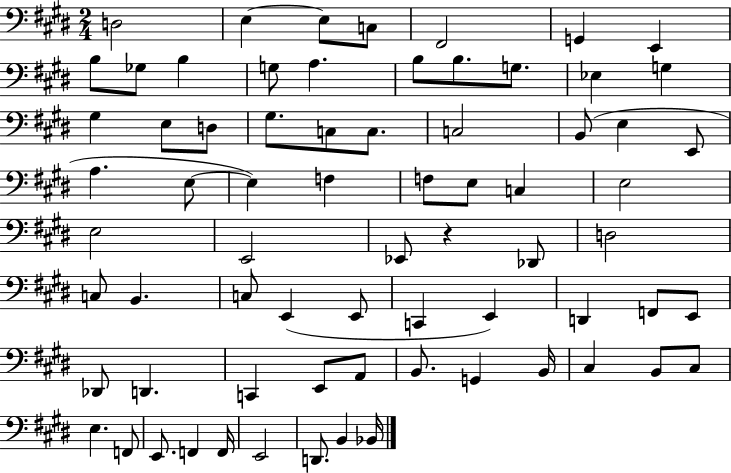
X:1
T:
M:2/4
L:1/8
K:E clef=bass
=D,4 | E,2- E, =C, | F,,4 | =G,,2 E,,2 |
B, _G, B,2 | =G, A,3 | B, B,3/2 =G,3/2 | _E,2 =G,2 |
G,2 E, =D, | G,3/2 =C, =C,3/2 | =C,4 | (B,, E,2 E,, |
A,3 E,- | E,2) =F,2 | =F, E, =C,2 | E,4 |
E,4 | E,,4 | _E,, z2 _D,, | =D,4 |
=C, B,,3 | =C, (E,,2 E,, | =C,,2 E,,2) | =D,,2 =F,, E,, |
_D,, =D,,3 | =C,,2 E,, A,, | B,,3/2 =G,,2 B,,/2 | C,2 B,, C, |
E,3 =F,, | E,,3/2 =F,,2 =F,,/2 | E,,4 | =D,,3/2 B,,2 _B,,/2 |]